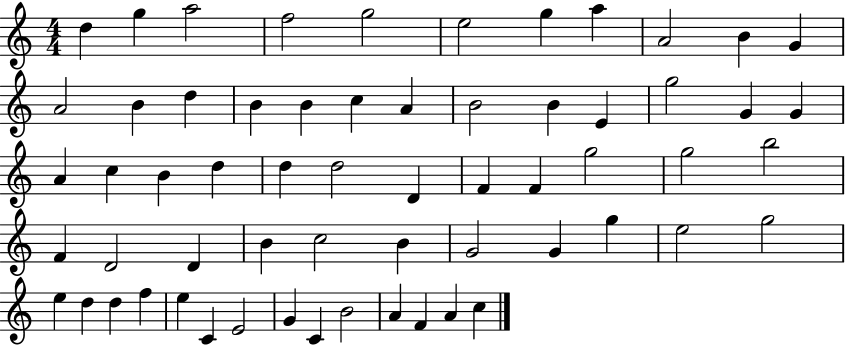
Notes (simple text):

D5/q G5/q A5/h F5/h G5/h E5/h G5/q A5/q A4/h B4/q G4/q A4/h B4/q D5/q B4/q B4/q C5/q A4/q B4/h B4/q E4/q G5/h G4/q G4/q A4/q C5/q B4/q D5/q D5/q D5/h D4/q F4/q F4/q G5/h G5/h B5/h F4/q D4/h D4/q B4/q C5/h B4/q G4/h G4/q G5/q E5/h G5/h E5/q D5/q D5/q F5/q E5/q C4/q E4/h G4/q C4/q B4/h A4/q F4/q A4/q C5/q